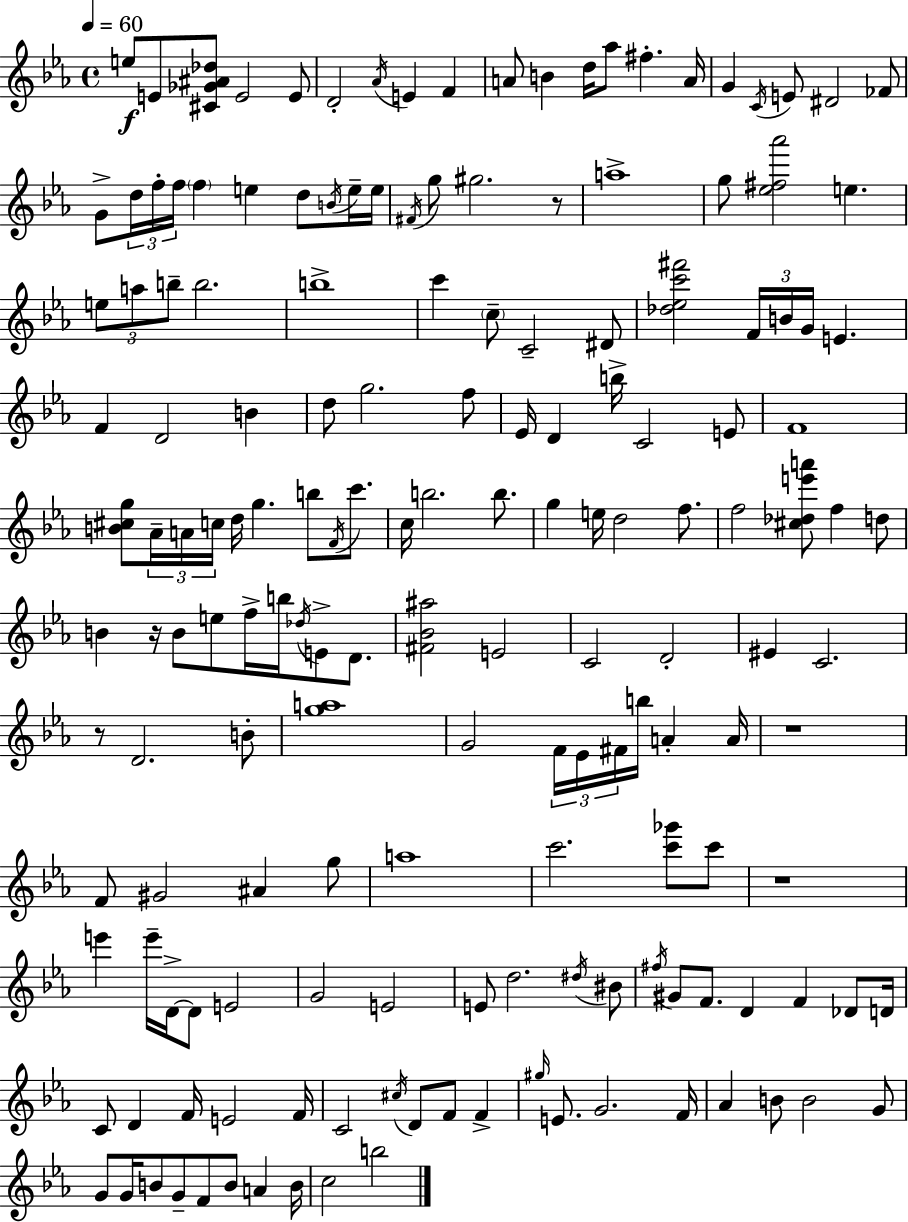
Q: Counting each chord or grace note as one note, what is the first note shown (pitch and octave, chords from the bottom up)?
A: E5